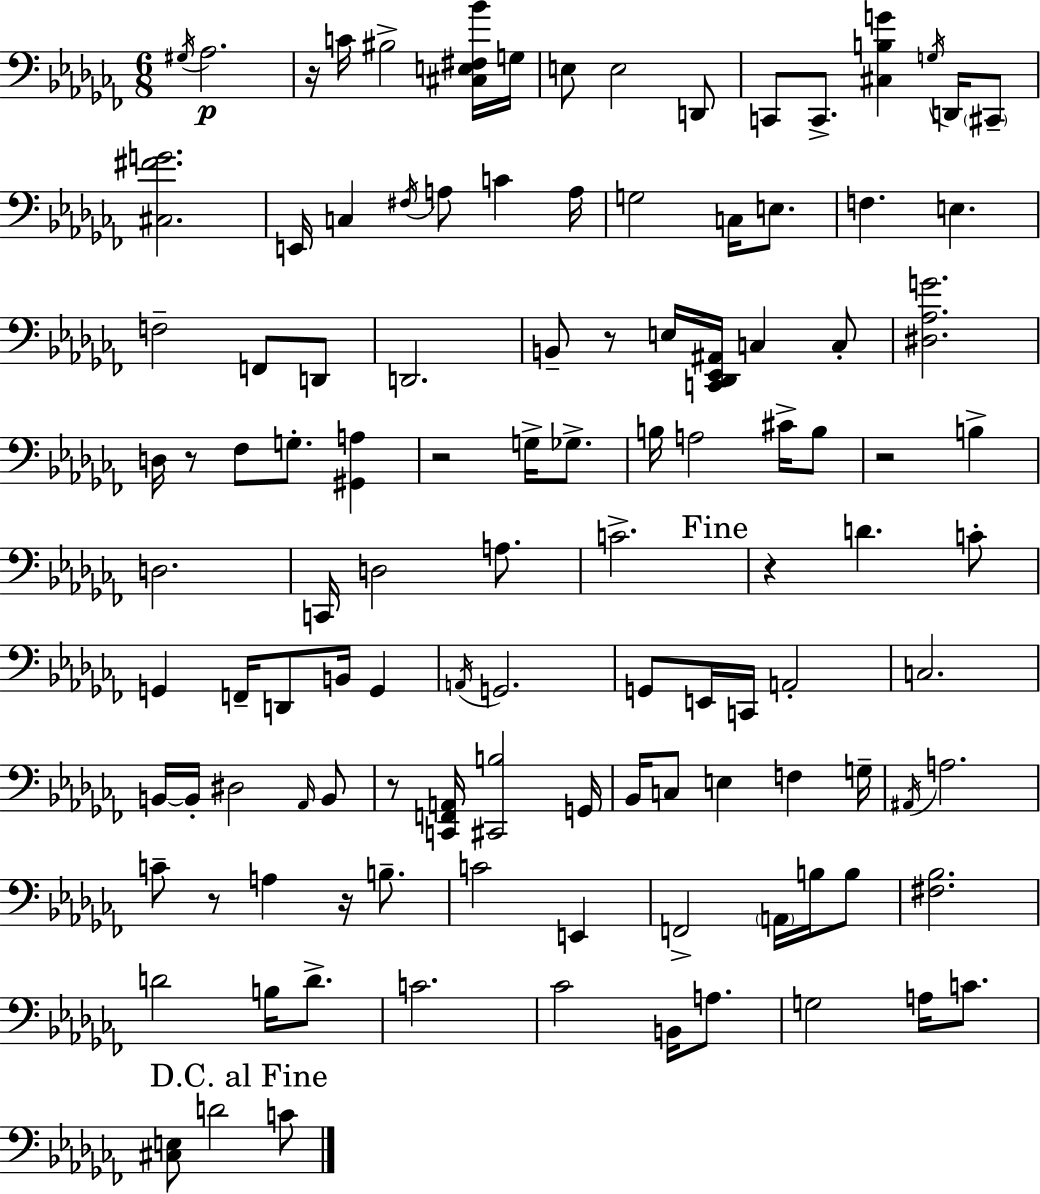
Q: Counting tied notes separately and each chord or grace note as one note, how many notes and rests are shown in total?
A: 114